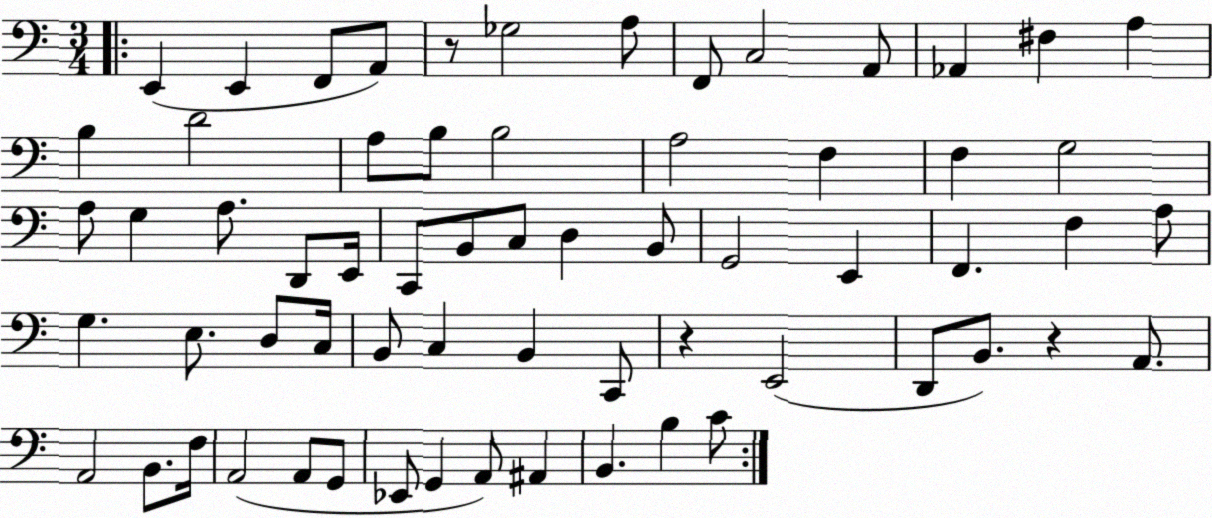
X:1
T:
M:3/4
L:1/8
K:C clef=bass
|: (E,,2 E,,2 F,, A,,) | z _G,4 A, | F,, C,4 A,, | _A,,2 ^F,2 =A,2 |
B,2 D4 | A, B, B,4 | A,4 F,2 | F,2 G,4 |
A, G,2 A,3/2 D,, E,,/2 | C,, B,, C, D,2 B,, | G,,4 E,,2 | F,,3 F,2 A, |
G,3 E,3/2 D, C,/2 | B,, C,2 B,,2 C,, | z2 (E,,4 | D,, B,,3/2) z2 A,,3/2 |
A,,4 B,,3/2 F,/2 | (A,,4 A,, G,, | _E,, G,,2 A,,) ^A,,2 | B,,3 B,2 C :|